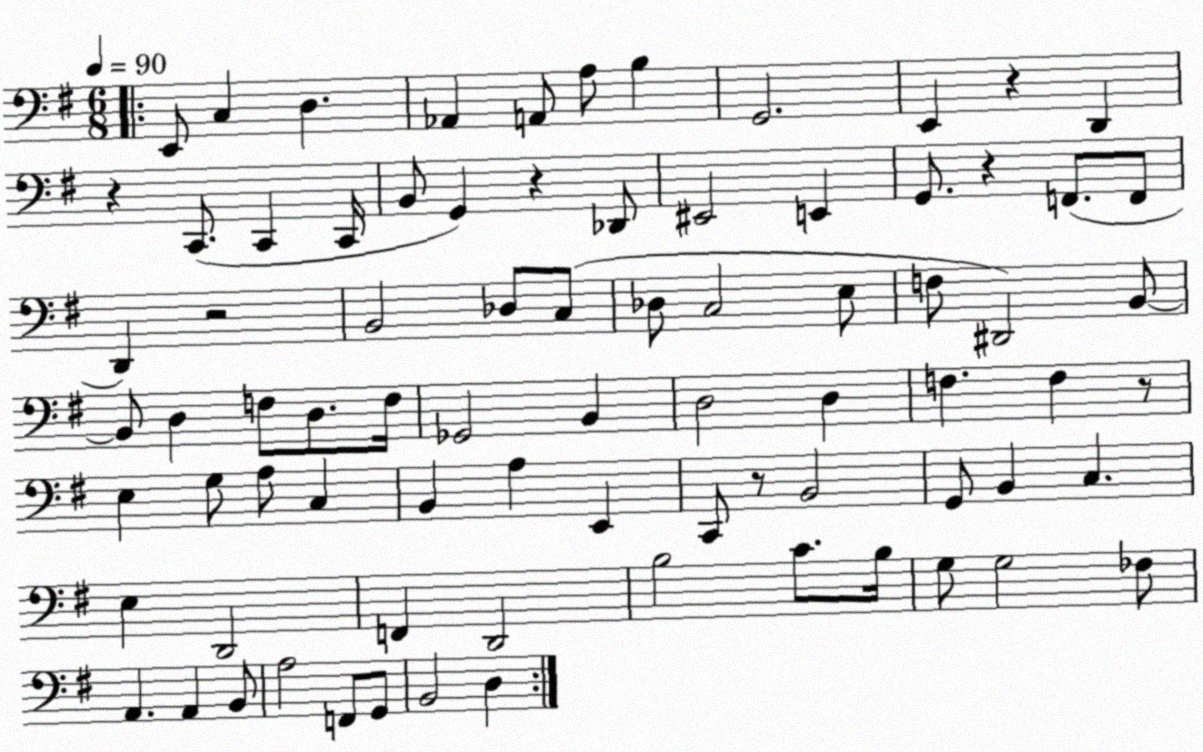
X:1
T:
M:6/8
L:1/8
Q:1/4=90
K:G clef=bass
|: E,, C,2 D,3 | _A,,2 =A,, =A, B,2 | G,,6 | E,,2 z2 D,,2 |
z2 (C,,3/2 C,,2 C,,/2 | B,, G,,2) z2 _D,, | ^E,,4 =E,,2 | G,,3/2 z2 (=F,,3/2 =F,, |
D,,2) z4 | B,,4 _D, (C, | _D, C,4 E, | =F, ^D,,4) B,,- |
B,, D,2 =F, D,3/2 =F,/2 | _G,,4 B,,2 | D,4 D,2 | =F,3 =F,2 z |
E,2 G, A, C,2 | B,,2 A,2 E,,2 | C,, z B,,4 | G,, B,,2 C,3 |
E,2 D,,4 | =F,,2 D,,4 | B,4 C3/2 B,/2 | G, G,4 _F, |
A,,3 A,,2 B,, | A,4 =F,, G,, | B,,4 D,2 :|